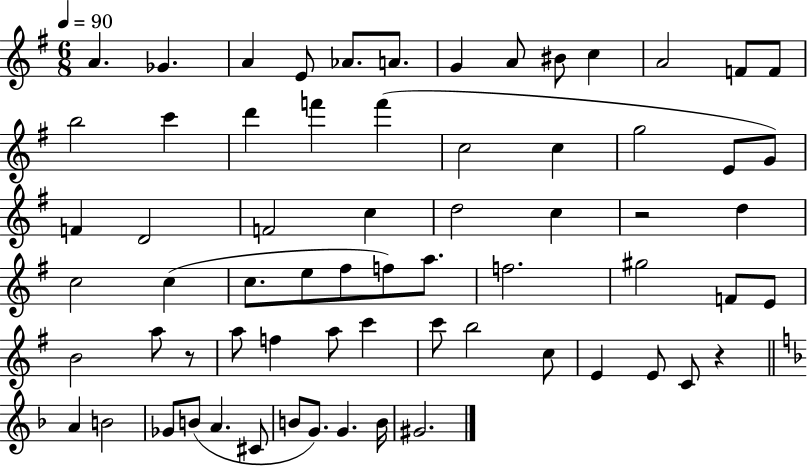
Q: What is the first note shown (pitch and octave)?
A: A4